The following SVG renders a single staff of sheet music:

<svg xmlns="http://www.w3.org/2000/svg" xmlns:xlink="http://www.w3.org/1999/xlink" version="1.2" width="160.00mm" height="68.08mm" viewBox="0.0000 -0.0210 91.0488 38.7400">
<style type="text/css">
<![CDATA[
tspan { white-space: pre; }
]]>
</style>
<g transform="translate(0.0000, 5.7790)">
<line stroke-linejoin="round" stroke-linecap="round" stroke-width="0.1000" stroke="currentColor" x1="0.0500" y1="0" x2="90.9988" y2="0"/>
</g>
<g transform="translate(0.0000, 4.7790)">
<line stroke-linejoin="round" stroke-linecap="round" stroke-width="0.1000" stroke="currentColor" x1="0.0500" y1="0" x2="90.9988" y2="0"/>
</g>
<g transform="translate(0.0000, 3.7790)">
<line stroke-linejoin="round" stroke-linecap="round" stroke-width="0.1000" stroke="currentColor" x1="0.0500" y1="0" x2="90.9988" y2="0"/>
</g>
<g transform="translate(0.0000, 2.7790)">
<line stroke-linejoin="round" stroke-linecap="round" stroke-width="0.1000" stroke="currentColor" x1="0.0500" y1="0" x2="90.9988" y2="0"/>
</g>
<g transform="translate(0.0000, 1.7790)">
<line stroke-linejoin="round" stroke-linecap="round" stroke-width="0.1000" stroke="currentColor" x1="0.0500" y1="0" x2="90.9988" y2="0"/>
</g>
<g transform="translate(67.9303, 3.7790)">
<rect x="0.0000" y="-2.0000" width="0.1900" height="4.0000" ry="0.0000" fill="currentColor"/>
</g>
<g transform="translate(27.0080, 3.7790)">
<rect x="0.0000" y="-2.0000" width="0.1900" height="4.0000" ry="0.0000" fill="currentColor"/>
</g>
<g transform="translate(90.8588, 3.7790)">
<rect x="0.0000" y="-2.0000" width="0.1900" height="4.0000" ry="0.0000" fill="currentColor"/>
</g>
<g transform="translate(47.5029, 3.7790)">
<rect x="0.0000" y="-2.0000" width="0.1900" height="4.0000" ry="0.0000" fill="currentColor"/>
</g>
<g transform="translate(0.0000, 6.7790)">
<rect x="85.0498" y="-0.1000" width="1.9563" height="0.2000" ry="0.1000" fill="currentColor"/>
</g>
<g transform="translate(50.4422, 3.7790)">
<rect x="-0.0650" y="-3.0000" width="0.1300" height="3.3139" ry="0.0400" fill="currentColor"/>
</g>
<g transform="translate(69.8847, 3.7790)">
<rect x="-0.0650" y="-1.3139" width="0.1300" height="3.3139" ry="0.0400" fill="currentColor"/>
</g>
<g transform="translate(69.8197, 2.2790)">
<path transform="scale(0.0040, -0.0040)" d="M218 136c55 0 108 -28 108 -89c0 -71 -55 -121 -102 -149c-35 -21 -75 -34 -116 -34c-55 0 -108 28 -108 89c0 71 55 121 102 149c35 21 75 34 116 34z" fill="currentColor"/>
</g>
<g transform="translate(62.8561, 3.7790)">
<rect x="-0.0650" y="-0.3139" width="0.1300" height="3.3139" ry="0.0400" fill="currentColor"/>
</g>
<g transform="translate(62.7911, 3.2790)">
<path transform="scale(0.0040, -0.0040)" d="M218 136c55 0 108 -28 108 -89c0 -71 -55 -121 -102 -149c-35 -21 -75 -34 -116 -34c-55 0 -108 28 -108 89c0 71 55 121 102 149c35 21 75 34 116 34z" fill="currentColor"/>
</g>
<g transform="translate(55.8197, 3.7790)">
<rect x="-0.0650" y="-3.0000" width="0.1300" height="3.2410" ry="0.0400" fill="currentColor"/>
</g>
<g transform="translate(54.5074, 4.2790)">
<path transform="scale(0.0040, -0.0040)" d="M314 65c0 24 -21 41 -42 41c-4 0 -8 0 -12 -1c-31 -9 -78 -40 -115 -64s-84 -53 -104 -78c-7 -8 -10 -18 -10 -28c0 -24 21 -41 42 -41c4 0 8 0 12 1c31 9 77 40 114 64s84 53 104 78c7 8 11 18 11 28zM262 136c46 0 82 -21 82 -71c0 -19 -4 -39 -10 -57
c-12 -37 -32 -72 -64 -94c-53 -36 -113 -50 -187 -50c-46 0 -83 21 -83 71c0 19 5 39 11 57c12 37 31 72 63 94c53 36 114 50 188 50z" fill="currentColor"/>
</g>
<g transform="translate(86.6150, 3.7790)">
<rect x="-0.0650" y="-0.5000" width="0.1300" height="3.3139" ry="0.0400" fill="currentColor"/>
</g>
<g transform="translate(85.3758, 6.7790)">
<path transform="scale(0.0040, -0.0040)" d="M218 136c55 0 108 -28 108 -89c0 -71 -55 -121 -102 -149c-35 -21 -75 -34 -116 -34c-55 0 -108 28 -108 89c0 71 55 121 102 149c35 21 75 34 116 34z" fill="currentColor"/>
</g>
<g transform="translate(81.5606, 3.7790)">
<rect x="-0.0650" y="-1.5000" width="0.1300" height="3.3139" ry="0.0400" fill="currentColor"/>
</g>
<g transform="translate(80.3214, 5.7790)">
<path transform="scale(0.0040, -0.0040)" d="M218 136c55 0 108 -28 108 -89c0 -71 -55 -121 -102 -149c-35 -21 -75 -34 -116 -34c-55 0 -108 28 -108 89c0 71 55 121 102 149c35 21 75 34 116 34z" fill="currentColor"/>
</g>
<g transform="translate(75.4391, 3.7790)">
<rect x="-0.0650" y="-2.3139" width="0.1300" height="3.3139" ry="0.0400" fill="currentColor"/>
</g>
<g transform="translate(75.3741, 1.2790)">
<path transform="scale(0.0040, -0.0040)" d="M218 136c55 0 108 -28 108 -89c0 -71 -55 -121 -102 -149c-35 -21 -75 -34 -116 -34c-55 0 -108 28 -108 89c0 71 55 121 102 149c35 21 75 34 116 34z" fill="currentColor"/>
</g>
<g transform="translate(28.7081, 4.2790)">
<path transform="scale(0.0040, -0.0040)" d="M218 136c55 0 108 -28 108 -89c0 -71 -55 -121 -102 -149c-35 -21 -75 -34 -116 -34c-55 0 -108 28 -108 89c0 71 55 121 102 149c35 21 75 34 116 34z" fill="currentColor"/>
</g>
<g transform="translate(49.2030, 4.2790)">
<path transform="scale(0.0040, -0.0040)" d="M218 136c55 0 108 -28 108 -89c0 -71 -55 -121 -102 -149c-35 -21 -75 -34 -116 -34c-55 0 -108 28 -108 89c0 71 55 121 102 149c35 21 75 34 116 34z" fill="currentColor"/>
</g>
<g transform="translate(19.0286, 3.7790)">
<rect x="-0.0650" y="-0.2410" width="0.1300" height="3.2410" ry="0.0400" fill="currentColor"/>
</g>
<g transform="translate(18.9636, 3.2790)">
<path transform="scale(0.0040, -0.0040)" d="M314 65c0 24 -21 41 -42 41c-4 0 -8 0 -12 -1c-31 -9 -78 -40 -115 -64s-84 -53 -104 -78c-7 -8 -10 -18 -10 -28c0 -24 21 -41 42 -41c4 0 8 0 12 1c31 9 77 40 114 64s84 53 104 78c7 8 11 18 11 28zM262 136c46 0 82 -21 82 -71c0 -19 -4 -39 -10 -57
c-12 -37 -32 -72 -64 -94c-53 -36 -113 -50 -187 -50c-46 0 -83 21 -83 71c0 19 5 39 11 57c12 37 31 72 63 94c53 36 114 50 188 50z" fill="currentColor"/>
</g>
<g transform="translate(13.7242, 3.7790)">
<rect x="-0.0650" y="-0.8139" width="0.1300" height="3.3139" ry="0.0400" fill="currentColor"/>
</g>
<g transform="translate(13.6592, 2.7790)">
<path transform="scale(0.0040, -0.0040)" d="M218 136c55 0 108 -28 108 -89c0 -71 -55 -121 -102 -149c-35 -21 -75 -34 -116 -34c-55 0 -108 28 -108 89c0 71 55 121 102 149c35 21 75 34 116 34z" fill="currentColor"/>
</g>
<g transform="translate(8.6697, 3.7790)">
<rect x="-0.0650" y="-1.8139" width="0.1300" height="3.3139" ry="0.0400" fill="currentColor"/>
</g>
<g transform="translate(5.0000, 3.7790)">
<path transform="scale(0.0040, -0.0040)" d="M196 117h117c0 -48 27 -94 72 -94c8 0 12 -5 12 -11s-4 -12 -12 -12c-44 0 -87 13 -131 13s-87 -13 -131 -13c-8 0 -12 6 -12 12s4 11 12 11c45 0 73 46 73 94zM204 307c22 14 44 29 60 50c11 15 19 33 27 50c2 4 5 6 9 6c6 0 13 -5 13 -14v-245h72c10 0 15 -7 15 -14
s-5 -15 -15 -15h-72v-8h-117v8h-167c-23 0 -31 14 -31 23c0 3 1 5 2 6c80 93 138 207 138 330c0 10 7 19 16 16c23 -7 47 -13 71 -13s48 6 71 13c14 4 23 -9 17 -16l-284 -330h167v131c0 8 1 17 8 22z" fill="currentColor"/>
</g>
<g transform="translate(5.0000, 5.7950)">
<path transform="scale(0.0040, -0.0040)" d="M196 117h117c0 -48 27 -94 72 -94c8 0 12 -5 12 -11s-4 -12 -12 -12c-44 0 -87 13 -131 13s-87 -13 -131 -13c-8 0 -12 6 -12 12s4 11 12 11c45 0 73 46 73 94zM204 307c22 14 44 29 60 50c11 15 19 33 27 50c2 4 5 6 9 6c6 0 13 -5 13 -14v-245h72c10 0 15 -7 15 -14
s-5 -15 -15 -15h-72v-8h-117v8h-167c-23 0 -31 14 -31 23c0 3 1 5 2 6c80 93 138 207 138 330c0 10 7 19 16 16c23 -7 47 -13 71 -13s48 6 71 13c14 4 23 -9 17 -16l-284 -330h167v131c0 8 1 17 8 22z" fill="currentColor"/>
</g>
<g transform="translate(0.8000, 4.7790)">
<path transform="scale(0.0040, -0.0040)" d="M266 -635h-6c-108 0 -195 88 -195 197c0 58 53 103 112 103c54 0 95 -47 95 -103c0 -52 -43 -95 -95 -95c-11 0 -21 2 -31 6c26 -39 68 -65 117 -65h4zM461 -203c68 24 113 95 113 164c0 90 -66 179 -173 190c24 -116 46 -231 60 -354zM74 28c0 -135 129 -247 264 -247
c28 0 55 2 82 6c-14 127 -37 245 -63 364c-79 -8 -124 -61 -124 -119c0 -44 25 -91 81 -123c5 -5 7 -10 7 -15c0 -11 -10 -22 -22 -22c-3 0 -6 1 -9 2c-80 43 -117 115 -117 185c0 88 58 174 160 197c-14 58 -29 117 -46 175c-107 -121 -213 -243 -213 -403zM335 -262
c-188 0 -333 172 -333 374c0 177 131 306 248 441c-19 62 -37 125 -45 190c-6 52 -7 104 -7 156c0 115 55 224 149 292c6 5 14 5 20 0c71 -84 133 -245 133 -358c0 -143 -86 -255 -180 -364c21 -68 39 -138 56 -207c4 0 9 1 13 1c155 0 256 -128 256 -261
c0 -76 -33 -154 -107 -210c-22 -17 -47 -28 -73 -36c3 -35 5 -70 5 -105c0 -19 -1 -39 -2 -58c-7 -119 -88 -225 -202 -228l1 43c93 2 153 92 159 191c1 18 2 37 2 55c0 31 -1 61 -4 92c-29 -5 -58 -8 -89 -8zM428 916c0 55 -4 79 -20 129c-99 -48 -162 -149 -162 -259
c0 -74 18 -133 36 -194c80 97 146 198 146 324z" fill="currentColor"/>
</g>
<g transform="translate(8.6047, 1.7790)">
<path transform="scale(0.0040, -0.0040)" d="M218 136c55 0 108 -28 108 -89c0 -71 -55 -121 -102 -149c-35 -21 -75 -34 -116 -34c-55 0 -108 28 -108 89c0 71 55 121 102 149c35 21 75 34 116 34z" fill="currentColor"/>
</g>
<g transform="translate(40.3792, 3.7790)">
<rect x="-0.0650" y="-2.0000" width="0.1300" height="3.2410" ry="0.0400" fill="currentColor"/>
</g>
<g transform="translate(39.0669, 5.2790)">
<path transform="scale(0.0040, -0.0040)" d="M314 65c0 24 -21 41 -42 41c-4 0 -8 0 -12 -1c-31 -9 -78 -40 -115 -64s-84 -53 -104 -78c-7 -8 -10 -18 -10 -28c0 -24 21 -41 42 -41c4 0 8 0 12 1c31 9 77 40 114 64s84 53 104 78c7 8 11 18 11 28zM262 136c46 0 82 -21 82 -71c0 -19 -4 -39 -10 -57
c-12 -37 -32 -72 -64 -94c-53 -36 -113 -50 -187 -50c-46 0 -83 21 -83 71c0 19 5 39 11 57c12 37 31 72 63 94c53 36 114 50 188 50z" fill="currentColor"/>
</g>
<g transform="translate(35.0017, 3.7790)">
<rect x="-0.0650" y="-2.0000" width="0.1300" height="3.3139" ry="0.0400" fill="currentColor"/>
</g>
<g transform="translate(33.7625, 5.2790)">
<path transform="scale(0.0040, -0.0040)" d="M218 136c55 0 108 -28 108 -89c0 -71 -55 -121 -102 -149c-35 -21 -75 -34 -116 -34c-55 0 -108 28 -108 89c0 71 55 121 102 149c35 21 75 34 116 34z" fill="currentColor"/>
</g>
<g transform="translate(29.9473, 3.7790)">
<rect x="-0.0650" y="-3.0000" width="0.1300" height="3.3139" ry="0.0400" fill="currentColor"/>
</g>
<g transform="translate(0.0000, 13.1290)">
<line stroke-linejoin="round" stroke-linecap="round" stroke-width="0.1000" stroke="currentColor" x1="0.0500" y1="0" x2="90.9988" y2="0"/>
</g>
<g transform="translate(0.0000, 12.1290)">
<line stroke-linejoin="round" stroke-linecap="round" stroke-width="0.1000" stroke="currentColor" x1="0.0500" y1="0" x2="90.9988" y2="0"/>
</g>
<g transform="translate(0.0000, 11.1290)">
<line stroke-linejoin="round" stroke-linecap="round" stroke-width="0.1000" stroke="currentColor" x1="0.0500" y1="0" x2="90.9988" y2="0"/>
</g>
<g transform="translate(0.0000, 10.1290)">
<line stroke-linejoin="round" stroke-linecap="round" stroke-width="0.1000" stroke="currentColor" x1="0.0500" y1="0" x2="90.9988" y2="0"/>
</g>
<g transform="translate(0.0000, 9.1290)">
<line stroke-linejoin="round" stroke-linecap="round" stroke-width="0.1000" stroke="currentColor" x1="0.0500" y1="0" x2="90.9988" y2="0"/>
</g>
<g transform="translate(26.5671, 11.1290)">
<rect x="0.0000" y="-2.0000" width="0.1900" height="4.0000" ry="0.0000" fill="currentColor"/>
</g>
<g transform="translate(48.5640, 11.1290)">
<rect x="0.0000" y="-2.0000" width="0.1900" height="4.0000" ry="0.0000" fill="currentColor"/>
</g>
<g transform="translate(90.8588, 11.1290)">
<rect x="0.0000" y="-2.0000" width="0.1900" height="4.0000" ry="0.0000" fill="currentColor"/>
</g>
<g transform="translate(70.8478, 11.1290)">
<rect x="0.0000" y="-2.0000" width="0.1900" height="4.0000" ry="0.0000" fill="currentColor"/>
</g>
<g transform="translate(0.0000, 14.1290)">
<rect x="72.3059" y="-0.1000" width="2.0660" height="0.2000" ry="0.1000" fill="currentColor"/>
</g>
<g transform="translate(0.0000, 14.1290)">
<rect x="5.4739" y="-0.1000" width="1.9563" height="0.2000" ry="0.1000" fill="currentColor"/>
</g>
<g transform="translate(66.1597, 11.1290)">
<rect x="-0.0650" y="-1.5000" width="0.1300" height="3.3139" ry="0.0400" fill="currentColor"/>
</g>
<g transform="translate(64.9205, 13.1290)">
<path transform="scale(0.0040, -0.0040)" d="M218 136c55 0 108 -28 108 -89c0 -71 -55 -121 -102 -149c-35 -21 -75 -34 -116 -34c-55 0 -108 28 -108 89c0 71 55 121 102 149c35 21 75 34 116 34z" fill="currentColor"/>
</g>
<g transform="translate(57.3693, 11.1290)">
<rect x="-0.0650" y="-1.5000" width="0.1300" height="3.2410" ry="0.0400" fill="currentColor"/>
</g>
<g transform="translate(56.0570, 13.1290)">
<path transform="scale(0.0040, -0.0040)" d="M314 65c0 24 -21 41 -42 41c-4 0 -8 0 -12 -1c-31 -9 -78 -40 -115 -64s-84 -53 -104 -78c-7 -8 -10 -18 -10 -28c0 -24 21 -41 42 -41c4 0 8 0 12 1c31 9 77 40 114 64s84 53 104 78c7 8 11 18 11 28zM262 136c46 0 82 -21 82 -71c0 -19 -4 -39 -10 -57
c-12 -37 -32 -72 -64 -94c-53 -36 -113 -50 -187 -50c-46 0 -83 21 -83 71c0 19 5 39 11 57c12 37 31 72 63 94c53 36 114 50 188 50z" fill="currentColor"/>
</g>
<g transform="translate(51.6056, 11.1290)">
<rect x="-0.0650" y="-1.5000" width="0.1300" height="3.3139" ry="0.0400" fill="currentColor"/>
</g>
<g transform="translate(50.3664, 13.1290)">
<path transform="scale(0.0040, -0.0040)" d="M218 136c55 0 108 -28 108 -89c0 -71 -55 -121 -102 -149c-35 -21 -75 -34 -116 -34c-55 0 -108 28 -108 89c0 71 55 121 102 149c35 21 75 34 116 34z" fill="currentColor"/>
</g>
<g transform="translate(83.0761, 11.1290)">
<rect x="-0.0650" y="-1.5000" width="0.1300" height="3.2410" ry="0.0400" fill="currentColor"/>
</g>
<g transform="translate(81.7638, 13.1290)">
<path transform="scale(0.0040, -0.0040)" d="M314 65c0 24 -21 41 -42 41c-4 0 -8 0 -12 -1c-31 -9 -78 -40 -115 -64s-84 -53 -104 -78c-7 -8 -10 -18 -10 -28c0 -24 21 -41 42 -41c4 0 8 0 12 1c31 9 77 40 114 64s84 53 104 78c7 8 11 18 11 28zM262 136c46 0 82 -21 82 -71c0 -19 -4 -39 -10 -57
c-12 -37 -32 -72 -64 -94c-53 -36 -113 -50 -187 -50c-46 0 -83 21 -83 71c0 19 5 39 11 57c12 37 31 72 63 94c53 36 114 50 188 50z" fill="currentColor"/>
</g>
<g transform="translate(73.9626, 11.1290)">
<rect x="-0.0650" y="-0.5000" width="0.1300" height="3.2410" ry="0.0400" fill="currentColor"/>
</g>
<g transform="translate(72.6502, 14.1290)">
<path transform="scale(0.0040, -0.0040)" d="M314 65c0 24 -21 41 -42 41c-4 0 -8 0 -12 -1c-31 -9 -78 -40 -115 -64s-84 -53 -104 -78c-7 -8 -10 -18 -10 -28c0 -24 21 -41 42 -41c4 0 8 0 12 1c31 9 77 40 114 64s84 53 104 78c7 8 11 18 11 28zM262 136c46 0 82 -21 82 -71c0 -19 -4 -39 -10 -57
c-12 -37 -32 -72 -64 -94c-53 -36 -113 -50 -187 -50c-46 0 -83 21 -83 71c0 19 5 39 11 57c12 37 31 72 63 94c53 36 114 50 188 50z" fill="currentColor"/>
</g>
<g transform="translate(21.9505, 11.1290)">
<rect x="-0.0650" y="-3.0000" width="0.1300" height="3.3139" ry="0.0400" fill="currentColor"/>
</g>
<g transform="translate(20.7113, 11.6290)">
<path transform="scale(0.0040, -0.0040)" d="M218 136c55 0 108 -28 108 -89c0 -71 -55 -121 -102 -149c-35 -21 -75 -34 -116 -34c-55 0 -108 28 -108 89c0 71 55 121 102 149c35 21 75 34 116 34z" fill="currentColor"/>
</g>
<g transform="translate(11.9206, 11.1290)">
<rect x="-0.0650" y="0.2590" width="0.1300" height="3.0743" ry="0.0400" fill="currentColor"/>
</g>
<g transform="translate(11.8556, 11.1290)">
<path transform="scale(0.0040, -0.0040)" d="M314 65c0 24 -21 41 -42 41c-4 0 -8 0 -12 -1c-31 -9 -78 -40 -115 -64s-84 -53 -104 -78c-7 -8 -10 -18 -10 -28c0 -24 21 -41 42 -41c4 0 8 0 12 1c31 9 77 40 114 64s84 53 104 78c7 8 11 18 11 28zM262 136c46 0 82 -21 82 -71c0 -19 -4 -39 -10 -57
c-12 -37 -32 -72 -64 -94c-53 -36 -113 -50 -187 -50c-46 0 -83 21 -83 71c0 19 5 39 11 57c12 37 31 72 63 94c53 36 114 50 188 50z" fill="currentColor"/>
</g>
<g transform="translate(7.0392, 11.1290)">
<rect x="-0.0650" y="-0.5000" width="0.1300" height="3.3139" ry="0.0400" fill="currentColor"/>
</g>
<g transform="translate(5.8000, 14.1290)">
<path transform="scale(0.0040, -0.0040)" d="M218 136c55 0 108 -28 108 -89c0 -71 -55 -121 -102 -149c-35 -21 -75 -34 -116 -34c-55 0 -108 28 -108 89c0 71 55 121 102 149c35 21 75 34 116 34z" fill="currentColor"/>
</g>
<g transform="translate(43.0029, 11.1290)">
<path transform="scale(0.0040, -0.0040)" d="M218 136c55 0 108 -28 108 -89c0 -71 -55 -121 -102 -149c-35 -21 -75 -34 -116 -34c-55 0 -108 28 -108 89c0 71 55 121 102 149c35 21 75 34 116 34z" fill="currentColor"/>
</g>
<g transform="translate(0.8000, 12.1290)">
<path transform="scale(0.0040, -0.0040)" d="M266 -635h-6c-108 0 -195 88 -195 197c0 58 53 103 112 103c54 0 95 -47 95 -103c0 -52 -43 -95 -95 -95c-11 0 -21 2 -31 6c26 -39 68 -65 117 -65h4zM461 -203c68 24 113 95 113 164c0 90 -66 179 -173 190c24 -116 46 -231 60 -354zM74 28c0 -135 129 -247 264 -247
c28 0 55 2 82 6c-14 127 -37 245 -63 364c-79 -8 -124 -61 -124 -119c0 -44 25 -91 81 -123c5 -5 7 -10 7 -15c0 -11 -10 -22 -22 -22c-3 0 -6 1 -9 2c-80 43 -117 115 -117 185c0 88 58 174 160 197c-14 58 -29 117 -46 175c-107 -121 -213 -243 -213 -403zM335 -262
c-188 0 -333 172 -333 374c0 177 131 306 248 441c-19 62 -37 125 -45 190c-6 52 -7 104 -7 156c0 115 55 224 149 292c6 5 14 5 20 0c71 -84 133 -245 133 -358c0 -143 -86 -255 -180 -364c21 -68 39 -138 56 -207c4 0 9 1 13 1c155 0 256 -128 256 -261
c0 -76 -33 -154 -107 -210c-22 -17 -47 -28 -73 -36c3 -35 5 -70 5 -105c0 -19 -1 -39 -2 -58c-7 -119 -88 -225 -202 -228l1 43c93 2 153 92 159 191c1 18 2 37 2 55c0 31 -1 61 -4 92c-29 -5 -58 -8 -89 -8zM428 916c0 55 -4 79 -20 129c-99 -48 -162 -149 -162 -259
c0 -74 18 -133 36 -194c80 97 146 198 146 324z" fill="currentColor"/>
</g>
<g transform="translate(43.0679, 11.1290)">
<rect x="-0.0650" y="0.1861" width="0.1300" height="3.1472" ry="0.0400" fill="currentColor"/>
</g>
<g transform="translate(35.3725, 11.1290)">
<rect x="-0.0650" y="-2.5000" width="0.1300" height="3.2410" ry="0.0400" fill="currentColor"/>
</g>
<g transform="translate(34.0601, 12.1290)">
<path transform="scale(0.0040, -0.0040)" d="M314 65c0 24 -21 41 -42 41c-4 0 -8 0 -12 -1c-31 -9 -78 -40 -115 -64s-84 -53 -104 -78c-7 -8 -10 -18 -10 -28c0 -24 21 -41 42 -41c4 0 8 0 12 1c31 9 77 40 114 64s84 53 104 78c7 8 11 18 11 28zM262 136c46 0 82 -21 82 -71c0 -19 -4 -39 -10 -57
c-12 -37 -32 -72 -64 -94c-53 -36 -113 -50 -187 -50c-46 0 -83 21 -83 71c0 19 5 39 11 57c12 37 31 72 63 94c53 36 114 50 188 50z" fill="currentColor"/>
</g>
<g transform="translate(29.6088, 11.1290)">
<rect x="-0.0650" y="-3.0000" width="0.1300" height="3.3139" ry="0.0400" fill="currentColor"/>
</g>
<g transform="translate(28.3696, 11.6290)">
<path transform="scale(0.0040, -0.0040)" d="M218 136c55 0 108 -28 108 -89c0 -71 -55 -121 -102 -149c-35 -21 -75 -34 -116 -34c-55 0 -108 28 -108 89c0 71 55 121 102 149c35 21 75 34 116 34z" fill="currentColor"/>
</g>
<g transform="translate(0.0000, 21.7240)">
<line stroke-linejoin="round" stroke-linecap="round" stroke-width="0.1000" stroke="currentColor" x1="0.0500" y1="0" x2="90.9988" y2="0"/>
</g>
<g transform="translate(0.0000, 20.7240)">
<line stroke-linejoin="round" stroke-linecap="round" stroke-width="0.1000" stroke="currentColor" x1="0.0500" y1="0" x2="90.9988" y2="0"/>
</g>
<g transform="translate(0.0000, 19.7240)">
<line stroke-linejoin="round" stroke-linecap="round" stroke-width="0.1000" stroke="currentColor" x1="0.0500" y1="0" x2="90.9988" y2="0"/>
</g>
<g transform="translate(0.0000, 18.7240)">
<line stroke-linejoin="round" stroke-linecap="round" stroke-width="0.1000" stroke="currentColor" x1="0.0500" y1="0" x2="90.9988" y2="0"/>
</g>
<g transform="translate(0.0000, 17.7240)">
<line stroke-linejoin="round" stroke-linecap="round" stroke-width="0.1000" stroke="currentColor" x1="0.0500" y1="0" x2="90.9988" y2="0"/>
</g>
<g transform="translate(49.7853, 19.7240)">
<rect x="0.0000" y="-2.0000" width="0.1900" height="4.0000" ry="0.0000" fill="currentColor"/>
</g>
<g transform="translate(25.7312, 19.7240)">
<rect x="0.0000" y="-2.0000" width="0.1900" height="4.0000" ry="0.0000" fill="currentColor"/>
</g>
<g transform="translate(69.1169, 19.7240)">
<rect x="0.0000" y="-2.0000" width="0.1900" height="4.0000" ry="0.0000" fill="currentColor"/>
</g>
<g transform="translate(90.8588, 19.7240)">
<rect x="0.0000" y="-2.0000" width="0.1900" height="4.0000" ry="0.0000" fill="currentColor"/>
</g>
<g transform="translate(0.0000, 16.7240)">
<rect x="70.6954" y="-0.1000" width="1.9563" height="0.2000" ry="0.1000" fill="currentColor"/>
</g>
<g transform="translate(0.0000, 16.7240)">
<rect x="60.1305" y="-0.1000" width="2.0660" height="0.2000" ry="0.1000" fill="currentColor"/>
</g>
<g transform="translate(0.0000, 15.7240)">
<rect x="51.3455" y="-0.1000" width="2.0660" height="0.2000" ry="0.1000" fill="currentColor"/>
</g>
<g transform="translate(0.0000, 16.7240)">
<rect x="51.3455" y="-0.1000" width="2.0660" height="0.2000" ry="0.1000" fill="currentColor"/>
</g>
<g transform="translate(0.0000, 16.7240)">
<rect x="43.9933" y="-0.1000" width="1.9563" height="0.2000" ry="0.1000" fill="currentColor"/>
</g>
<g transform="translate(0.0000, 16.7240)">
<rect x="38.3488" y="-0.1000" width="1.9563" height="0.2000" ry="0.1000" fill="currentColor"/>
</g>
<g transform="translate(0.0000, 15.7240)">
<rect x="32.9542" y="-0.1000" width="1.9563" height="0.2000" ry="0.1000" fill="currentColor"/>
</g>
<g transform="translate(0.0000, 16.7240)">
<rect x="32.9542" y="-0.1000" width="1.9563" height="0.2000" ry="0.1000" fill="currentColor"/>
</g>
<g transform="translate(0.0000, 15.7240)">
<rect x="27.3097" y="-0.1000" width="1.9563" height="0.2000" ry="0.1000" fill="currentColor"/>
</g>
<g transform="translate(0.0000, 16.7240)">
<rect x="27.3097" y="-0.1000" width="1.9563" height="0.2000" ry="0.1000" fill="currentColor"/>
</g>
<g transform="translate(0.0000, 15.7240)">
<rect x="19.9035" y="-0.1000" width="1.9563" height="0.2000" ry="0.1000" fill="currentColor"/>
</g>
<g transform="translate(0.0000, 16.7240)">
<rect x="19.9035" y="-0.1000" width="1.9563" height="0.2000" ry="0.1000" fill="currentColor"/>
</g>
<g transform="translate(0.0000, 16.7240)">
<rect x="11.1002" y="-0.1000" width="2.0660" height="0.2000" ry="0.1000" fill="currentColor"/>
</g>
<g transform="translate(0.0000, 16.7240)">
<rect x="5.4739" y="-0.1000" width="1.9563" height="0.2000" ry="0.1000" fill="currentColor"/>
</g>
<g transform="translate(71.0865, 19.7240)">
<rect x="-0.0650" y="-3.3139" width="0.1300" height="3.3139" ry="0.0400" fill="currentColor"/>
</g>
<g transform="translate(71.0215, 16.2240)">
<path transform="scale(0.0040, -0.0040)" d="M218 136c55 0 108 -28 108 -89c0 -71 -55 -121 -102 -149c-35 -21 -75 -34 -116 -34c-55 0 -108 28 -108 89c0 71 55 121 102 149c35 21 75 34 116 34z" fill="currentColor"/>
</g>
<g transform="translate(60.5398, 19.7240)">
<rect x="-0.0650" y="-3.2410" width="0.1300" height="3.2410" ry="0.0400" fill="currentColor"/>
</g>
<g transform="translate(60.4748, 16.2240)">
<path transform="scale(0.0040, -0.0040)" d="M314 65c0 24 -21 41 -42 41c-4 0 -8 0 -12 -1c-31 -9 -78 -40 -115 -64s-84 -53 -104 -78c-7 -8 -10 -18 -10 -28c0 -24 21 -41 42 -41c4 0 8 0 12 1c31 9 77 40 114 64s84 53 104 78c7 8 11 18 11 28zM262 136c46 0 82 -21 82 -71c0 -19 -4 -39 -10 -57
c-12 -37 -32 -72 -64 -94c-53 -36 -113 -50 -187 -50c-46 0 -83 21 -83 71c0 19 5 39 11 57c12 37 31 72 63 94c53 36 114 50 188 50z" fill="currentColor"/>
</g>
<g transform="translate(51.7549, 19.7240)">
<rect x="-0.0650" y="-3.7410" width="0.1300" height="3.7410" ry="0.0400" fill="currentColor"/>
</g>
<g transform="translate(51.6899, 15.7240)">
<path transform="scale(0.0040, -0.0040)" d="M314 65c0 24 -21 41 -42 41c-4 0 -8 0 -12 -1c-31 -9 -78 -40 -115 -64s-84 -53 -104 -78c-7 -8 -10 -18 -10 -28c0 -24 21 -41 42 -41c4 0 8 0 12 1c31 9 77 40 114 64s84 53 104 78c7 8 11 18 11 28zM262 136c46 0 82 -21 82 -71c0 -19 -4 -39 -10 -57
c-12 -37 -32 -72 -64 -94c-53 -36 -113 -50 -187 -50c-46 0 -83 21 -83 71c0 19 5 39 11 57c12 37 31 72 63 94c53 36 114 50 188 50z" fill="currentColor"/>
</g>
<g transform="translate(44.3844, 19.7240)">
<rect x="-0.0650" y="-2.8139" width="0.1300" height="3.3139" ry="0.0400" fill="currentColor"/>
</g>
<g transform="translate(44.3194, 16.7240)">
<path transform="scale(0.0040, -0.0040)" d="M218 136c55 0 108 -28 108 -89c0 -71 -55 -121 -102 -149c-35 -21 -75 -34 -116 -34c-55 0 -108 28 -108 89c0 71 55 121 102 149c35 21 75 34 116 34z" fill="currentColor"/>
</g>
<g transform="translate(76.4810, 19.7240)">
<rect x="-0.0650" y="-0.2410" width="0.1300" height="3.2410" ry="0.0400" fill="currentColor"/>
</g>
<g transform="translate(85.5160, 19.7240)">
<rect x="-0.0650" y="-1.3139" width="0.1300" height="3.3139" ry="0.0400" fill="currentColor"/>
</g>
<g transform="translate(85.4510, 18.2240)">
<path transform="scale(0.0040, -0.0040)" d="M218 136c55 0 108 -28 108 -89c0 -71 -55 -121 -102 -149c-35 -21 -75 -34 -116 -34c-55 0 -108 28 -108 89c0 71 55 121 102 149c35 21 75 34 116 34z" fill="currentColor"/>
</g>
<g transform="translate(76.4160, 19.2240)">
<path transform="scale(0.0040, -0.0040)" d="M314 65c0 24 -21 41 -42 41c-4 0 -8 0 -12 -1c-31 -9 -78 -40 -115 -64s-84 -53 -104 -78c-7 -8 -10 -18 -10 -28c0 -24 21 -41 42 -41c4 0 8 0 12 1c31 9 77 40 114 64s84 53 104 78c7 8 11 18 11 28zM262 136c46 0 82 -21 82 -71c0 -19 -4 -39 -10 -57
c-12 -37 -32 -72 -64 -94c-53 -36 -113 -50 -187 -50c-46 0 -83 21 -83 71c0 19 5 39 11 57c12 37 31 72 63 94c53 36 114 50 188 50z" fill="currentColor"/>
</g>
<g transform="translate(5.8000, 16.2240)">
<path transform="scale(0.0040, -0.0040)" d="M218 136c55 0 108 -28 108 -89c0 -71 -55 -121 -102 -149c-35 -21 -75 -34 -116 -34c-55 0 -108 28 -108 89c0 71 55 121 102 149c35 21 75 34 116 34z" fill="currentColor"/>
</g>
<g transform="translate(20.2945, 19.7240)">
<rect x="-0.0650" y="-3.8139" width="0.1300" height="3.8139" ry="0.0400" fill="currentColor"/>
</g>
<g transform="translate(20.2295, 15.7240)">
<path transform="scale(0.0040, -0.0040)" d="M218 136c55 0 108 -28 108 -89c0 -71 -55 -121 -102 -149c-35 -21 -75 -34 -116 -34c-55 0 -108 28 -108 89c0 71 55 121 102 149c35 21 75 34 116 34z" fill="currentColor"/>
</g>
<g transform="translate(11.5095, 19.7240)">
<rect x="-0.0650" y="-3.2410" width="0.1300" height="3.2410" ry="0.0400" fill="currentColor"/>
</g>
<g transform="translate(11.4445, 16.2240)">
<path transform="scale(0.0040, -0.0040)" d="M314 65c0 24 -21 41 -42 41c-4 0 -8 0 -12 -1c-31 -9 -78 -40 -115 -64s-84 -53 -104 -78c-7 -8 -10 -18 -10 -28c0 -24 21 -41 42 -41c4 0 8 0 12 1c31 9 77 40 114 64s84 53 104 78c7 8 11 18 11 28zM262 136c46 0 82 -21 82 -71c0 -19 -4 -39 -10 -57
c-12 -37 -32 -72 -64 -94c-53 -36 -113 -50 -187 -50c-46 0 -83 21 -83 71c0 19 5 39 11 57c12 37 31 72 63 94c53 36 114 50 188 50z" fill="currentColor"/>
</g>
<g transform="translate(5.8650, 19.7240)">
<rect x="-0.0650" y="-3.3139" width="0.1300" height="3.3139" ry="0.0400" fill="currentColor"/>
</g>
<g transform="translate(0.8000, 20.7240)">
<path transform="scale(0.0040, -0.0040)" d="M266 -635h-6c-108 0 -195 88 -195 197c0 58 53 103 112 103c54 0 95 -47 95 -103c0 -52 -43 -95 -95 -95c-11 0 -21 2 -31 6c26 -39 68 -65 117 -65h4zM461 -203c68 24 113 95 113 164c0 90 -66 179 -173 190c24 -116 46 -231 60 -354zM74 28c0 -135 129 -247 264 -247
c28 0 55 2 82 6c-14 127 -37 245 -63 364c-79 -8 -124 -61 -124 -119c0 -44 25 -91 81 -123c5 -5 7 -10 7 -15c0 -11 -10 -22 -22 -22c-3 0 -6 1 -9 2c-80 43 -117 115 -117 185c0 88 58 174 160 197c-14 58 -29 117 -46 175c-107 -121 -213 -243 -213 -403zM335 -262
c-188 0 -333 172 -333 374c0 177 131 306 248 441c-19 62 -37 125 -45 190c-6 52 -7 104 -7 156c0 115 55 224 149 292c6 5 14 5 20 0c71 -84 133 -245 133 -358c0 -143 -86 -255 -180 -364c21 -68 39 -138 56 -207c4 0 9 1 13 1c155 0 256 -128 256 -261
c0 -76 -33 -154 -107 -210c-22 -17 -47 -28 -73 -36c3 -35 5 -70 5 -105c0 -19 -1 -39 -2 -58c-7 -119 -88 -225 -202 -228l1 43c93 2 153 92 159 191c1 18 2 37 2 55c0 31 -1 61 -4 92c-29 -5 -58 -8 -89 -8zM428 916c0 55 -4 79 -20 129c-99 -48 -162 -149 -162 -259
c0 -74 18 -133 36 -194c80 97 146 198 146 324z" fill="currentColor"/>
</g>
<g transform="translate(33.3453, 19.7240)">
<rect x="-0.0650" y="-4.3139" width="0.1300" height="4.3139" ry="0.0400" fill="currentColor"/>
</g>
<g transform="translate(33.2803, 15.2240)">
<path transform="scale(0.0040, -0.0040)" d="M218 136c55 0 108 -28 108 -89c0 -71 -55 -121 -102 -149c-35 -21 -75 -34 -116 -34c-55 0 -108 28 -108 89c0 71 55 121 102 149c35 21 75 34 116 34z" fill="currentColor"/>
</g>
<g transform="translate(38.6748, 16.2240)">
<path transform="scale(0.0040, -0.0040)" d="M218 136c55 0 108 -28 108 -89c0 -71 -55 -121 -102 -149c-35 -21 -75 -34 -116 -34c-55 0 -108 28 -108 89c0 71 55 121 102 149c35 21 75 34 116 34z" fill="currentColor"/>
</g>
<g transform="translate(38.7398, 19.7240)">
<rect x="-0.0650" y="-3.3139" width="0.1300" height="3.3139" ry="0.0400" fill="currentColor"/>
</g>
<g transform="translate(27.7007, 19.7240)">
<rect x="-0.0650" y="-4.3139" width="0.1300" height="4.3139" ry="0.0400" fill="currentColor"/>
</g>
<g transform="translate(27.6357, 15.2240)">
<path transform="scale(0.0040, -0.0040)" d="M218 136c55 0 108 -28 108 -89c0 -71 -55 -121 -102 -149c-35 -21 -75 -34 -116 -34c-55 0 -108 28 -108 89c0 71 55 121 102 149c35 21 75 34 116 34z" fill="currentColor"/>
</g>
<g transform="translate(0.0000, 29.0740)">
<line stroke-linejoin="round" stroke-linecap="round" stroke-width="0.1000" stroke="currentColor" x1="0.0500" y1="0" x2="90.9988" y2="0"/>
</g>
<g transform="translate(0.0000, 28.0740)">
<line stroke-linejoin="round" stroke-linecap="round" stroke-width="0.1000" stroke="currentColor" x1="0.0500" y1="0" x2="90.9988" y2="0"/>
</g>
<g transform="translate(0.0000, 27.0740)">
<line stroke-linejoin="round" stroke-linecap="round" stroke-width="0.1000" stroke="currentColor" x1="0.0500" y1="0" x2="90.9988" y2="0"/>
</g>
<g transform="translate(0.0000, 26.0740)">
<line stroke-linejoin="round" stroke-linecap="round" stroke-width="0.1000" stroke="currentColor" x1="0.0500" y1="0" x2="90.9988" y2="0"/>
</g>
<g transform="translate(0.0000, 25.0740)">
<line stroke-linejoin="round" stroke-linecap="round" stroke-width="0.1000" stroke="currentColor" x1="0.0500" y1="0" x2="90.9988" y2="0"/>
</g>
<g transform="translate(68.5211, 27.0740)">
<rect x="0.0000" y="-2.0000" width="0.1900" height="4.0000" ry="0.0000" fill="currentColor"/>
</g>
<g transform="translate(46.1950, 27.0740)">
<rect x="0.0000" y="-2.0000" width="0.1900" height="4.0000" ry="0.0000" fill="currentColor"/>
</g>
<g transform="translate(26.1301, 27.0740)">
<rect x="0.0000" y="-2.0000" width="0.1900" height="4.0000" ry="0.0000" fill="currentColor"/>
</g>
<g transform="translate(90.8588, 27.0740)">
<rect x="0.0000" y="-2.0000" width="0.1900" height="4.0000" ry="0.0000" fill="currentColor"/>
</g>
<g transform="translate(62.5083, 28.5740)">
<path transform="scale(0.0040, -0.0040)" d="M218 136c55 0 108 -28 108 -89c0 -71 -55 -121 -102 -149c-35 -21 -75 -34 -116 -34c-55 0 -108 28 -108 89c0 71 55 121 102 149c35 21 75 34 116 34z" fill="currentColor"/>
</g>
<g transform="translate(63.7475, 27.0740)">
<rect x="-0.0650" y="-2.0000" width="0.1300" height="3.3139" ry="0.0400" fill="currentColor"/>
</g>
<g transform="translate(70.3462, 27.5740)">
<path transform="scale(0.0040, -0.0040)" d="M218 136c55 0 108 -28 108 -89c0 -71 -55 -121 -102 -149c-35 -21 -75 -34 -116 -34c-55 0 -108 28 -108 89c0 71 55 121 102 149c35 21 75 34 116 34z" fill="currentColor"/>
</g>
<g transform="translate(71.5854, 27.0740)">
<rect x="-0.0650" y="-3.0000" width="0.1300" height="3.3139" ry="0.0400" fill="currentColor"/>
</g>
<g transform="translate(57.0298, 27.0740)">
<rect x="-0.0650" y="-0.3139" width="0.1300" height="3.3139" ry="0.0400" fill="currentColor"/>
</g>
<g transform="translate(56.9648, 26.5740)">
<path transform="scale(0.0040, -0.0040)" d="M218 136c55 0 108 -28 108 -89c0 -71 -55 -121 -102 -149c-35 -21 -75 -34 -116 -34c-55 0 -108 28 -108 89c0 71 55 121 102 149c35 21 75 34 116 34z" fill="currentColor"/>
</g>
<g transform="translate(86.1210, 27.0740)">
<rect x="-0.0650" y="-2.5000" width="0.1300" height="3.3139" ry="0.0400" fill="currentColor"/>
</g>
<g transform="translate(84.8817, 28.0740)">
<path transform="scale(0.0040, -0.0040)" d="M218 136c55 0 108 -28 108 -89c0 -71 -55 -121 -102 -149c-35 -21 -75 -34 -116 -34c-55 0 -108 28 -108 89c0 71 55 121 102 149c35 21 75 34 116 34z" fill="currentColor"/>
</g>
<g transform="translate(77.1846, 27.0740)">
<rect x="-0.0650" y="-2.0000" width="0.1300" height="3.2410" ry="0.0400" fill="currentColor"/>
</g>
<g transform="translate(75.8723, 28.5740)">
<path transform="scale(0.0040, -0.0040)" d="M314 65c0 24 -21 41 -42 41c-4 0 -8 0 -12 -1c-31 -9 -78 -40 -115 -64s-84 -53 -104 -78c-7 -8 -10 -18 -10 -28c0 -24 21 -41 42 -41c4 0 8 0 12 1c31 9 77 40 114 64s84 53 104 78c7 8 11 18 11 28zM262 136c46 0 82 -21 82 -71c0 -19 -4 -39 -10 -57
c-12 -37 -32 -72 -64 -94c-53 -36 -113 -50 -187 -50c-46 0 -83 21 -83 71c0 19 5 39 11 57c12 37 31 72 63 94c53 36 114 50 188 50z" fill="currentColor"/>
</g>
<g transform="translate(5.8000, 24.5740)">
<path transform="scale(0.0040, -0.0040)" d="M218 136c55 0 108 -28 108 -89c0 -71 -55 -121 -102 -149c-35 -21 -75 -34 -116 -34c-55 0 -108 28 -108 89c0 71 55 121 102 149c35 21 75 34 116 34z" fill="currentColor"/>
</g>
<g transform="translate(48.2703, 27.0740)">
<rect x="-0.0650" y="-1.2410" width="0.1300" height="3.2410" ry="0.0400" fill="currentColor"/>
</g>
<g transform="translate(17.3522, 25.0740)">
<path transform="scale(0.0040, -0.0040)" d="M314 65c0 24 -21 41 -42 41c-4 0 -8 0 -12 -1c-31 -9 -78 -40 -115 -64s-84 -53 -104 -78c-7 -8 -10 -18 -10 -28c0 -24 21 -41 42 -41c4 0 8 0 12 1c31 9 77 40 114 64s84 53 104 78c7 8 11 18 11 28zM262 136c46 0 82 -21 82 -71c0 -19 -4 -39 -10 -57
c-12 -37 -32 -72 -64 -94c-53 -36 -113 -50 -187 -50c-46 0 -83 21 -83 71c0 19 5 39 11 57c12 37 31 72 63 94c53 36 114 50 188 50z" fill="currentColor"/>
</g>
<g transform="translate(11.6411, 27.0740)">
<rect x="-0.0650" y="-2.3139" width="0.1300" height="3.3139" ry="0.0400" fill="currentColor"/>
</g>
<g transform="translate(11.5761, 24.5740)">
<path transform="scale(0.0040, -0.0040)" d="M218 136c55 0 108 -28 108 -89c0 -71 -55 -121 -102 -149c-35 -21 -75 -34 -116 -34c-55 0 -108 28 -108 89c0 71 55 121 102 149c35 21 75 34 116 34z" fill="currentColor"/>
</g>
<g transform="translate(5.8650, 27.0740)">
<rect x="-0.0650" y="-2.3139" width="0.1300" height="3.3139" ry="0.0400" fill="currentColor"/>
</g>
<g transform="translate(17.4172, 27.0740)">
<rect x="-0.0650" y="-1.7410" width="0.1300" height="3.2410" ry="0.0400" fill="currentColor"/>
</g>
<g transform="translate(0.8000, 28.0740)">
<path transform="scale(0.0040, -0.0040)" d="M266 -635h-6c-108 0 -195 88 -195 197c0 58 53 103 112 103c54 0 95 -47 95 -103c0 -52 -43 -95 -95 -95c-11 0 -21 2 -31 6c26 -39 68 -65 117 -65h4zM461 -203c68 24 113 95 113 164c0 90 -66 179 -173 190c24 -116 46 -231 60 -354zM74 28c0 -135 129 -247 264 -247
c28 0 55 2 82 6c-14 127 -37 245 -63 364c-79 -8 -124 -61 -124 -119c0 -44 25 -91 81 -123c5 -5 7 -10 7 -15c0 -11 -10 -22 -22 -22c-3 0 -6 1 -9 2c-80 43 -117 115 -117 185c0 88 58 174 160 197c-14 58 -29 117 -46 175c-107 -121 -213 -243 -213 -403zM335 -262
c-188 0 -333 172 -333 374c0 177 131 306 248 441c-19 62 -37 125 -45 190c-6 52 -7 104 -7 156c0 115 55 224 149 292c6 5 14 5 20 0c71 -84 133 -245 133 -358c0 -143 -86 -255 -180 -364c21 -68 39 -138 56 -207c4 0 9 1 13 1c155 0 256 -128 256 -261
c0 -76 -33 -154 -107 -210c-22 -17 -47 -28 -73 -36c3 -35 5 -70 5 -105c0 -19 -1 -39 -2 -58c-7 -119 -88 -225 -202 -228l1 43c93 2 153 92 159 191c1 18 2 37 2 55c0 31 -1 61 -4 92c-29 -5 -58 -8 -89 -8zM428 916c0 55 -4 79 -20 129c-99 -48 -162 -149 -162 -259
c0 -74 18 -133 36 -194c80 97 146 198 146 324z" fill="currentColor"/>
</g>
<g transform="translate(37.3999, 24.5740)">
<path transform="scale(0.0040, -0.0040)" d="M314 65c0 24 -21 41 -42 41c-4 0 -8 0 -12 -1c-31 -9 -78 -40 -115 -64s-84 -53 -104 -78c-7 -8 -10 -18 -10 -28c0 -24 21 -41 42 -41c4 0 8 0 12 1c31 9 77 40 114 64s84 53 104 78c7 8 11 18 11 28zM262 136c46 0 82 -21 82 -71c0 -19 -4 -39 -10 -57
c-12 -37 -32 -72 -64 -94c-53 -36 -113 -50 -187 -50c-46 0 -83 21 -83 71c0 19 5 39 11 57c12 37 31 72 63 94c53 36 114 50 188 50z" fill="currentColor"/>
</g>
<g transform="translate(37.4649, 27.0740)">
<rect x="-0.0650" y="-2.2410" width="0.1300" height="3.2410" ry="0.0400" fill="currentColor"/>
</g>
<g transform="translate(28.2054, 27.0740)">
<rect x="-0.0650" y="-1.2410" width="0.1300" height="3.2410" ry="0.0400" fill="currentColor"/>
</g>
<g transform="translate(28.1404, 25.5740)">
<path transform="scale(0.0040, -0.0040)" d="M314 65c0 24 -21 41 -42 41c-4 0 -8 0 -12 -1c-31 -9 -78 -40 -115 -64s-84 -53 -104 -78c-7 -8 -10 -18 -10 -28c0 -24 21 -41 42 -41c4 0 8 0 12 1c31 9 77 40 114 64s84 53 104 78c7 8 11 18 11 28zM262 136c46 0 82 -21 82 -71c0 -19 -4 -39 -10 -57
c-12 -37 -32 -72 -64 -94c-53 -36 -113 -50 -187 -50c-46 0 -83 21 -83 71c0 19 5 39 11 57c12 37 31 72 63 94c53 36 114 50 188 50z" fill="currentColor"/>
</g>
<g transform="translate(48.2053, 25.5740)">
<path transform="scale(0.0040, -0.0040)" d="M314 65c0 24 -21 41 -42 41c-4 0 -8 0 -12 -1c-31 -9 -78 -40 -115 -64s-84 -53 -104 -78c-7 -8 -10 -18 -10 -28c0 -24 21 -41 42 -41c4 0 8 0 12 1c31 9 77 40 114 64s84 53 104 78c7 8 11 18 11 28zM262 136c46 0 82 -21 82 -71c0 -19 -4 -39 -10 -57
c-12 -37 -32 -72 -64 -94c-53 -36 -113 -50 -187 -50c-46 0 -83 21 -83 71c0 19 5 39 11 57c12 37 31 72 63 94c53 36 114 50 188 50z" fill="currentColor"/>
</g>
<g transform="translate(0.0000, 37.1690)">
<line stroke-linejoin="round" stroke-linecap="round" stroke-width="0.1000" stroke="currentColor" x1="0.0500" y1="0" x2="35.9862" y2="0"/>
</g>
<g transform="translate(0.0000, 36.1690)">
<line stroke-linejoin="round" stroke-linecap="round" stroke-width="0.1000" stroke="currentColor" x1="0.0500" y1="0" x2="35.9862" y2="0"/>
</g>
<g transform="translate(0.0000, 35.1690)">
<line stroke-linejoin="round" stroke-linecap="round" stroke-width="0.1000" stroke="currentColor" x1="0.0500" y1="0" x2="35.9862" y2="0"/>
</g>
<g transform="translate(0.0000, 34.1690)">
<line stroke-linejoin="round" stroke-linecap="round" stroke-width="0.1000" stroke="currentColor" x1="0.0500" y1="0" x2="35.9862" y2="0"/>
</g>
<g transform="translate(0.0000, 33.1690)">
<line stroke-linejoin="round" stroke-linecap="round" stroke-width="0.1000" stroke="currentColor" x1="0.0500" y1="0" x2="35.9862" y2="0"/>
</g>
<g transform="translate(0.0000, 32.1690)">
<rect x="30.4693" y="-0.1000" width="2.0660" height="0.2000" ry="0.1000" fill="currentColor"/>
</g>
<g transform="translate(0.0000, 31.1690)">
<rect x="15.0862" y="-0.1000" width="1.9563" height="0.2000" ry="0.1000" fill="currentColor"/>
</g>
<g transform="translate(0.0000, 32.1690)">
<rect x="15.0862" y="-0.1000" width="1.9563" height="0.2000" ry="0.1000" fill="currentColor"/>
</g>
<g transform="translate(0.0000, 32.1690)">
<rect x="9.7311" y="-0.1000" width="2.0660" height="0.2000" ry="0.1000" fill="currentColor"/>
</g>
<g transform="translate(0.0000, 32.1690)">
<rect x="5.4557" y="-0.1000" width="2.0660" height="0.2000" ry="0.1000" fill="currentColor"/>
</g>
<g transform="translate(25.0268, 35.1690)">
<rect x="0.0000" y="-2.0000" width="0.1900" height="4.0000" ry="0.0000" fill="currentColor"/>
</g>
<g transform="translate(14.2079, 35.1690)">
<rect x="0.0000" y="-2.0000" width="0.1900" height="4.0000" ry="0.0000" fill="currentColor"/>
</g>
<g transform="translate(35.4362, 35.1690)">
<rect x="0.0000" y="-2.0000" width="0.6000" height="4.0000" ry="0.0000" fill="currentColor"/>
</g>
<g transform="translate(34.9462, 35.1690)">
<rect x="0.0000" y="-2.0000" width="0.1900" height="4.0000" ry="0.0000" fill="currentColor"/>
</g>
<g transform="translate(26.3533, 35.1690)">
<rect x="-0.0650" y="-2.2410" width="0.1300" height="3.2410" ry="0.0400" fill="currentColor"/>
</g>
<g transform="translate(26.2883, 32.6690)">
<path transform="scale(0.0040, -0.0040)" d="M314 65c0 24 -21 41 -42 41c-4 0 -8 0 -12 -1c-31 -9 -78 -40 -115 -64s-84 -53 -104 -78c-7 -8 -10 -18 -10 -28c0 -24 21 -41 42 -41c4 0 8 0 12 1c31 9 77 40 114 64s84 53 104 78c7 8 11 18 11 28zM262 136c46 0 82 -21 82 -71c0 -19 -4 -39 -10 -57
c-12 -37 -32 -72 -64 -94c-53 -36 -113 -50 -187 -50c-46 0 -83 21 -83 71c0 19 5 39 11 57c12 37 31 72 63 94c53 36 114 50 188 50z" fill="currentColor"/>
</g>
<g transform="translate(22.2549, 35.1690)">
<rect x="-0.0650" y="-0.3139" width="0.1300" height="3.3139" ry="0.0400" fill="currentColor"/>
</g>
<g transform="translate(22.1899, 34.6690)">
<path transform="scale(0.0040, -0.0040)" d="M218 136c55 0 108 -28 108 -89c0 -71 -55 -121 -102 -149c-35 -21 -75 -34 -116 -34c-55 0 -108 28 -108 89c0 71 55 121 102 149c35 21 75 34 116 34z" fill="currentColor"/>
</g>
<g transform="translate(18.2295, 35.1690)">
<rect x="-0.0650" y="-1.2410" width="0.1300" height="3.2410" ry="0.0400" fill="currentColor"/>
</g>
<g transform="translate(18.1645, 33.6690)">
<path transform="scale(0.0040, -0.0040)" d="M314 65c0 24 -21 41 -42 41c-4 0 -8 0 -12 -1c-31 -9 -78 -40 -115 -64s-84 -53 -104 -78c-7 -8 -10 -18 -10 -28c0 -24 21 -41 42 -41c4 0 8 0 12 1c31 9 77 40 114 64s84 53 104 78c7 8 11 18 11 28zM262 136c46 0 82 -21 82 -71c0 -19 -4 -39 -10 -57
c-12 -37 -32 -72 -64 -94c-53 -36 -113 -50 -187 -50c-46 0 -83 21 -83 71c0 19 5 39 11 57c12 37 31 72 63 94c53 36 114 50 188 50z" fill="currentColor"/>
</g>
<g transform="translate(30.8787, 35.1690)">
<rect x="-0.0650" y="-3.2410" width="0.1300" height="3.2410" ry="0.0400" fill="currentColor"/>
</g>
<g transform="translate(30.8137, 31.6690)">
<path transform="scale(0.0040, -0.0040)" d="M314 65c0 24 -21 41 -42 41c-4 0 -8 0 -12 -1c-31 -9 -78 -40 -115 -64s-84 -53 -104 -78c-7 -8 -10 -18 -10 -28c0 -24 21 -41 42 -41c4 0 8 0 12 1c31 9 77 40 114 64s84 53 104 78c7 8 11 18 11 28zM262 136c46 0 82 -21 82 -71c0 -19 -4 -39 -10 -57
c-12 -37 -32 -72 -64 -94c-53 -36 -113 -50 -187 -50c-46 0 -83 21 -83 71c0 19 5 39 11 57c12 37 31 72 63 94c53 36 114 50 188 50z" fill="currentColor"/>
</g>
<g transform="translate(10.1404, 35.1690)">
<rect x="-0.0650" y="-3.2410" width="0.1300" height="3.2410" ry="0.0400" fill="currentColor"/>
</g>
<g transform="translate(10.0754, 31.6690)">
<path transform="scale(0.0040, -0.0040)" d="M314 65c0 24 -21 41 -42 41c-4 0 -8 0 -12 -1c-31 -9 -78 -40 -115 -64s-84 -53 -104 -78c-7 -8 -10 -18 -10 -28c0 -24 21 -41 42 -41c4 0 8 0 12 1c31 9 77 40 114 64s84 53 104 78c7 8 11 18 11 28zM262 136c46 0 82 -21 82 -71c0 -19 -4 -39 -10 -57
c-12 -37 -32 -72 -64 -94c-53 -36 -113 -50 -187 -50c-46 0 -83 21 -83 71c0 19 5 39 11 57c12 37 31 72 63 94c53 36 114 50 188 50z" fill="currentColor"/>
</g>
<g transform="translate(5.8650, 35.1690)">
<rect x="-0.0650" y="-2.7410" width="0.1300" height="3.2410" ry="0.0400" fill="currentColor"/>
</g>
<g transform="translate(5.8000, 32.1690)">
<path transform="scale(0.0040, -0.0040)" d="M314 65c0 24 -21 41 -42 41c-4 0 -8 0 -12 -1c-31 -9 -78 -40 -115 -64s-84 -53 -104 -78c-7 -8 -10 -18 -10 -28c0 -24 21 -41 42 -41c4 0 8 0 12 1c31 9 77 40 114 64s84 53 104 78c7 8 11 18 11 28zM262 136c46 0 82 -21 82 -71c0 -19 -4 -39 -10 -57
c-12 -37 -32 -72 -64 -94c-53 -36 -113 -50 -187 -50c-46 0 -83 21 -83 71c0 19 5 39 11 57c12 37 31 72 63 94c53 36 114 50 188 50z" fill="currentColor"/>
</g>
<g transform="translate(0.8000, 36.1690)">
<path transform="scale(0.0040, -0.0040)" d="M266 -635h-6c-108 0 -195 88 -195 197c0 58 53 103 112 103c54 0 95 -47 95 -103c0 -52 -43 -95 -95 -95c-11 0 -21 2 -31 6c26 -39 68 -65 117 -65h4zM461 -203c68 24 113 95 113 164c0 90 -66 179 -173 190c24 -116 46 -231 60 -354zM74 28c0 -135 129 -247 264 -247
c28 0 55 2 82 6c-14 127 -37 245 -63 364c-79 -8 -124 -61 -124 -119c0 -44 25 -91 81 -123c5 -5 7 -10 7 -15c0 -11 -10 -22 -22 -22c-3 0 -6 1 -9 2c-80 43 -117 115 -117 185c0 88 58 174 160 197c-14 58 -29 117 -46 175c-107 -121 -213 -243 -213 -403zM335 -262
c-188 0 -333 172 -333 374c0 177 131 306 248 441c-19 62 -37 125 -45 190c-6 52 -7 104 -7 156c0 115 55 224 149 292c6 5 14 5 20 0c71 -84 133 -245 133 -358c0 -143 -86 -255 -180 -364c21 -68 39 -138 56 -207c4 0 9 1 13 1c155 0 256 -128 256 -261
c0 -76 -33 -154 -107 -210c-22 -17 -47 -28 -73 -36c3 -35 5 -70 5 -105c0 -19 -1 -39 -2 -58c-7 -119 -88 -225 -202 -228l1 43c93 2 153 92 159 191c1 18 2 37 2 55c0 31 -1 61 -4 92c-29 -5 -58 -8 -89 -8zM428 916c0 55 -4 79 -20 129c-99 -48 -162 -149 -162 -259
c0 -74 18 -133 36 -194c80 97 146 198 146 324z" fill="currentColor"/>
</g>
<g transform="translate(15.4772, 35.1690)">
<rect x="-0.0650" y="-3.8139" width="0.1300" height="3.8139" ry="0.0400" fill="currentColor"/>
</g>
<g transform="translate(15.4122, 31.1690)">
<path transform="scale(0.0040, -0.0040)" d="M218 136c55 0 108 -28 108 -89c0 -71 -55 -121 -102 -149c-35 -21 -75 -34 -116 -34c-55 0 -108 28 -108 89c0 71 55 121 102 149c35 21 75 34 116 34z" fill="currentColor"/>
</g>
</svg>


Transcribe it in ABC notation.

X:1
T:
M:4/4
L:1/8
K:C
f2 d2 c4 | A2 F2 F4 | A2 A4 c2 | e2 g2 E2 C2 |
C2 B4 A2 | A2 G4 B2 | E2 E4 E2 | C4 E4 |
b2 b4 c'2 | d'2 d'2 b2 a2 | c'4 b4 | b2 c4 e2 |
g2 g2 f4 | e4 g4 | e4 c2 F2 | A2 F4 G2 |
a4 b4 | c'2 e4 c2 | g4 b4 |]